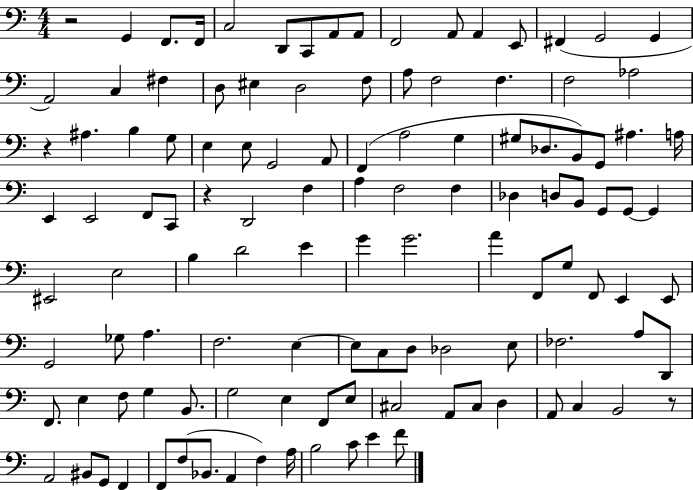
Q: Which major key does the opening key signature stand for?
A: C major